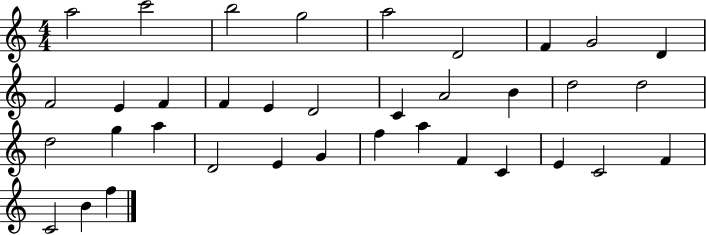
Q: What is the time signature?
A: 4/4